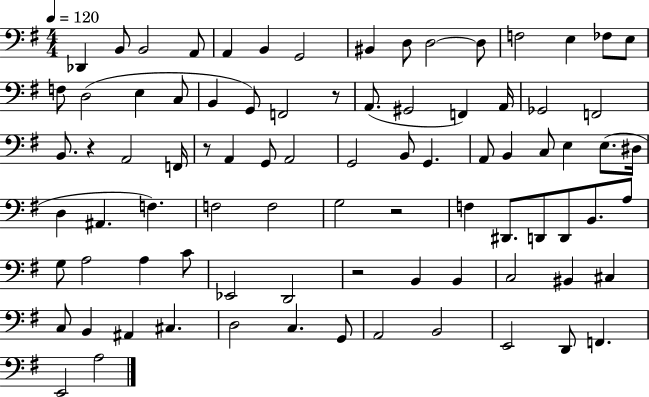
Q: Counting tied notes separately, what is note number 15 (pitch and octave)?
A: E3